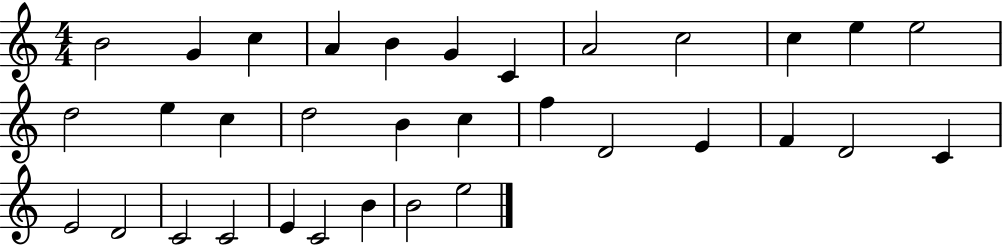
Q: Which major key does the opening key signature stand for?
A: C major